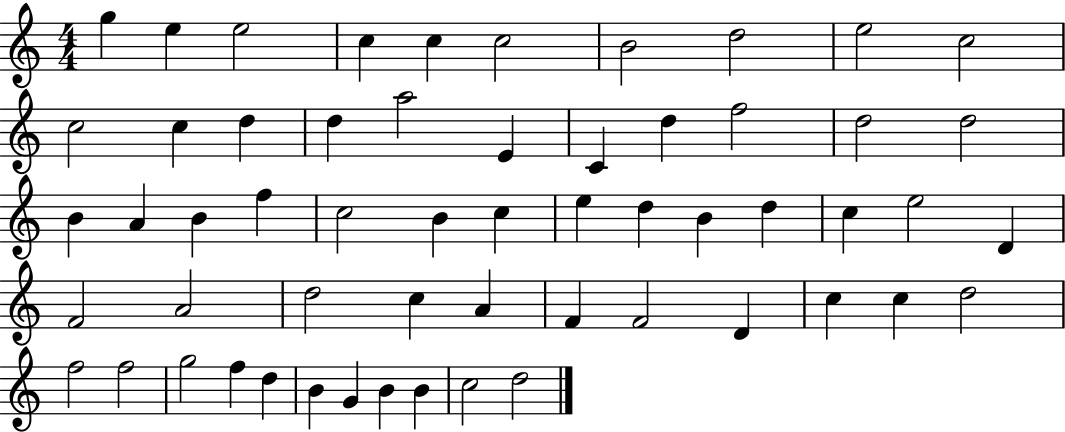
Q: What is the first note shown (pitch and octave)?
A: G5